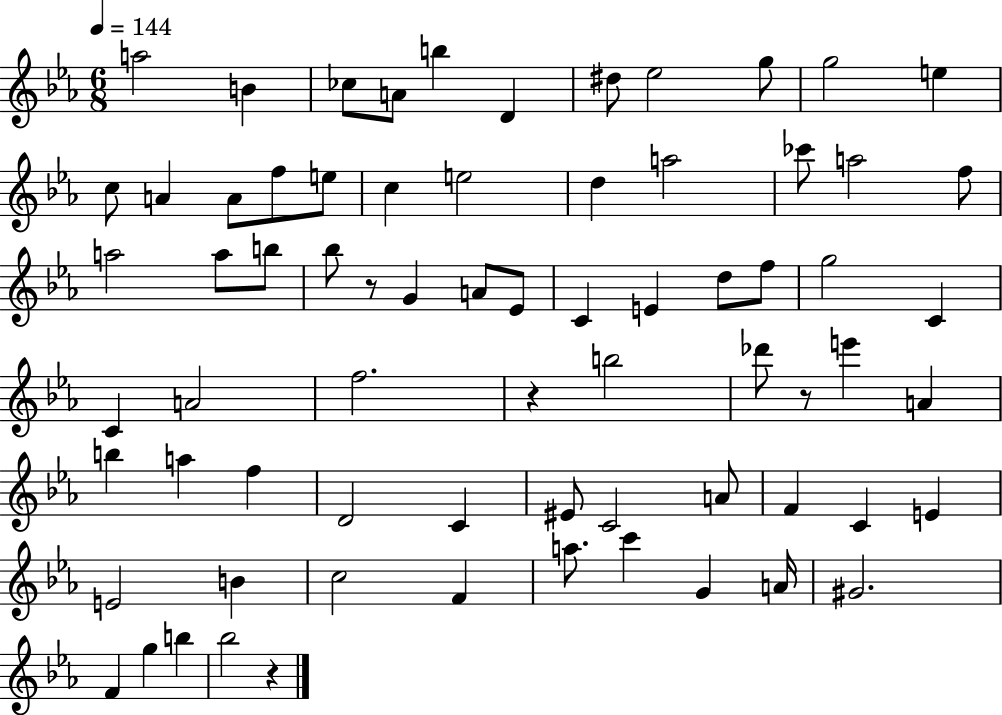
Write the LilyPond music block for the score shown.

{
  \clef treble
  \numericTimeSignature
  \time 6/8
  \key ees \major
  \tempo 4 = 144
  a''2 b'4 | ces''8 a'8 b''4 d'4 | dis''8 ees''2 g''8 | g''2 e''4 | \break c''8 a'4 a'8 f''8 e''8 | c''4 e''2 | d''4 a''2 | ces'''8 a''2 f''8 | \break a''2 a''8 b''8 | bes''8 r8 g'4 a'8 ees'8 | c'4 e'4 d''8 f''8 | g''2 c'4 | \break c'4 a'2 | f''2. | r4 b''2 | des'''8 r8 e'''4 a'4 | \break b''4 a''4 f''4 | d'2 c'4 | eis'8 c'2 a'8 | f'4 c'4 e'4 | \break e'2 b'4 | c''2 f'4 | a''8. c'''4 g'4 a'16 | gis'2. | \break f'4 g''4 b''4 | bes''2 r4 | \bar "|."
}